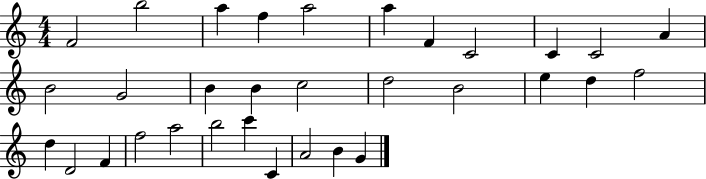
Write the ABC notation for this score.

X:1
T:
M:4/4
L:1/8
K:C
F4 b4 | a2 f2 a4 | a2 F2 C4 | C2 C4 A2 |
B4 G4 | B2 B2 c4 | d4 B4 | e2 d2 f4 |
d2 D4 F2 | f4 a4 | b4 c'2 C2 | A4 B2 G2 |]